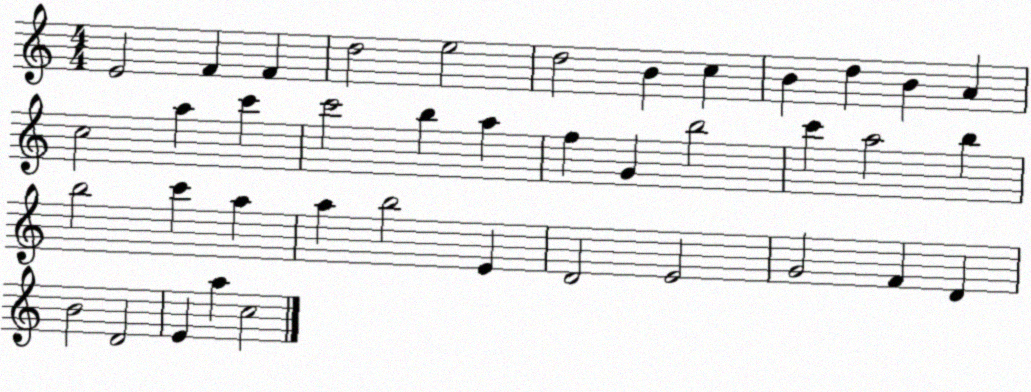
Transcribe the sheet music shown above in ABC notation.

X:1
T:
M:4/4
L:1/8
K:C
E4 F2 F2 | d4 e4 | d4 B2 c2 | B2 d2 B2 A2 |
c4 a2 c'2 | c'4 b2 a2 | f2 G2 b4 | c'2 a4 b2 |
b4 c'2 a2 | a2 b4 E2 | D4 E4 | G4 F2 D2 |
B4 D4 | E2 a2 c4 |]